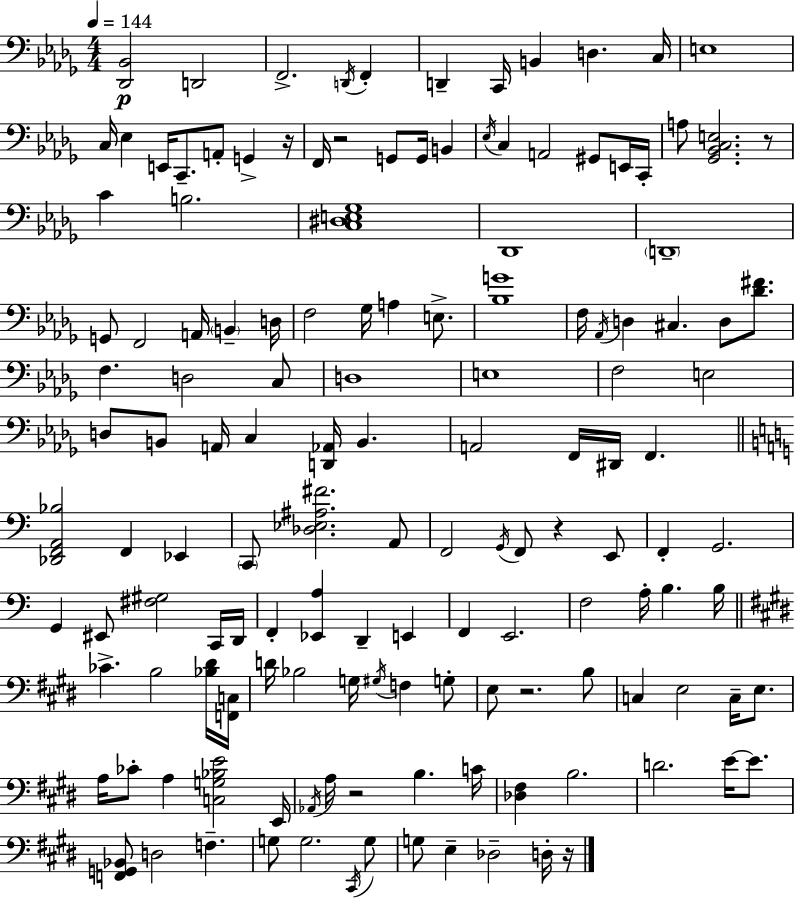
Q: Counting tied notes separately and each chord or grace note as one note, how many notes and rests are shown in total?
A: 142